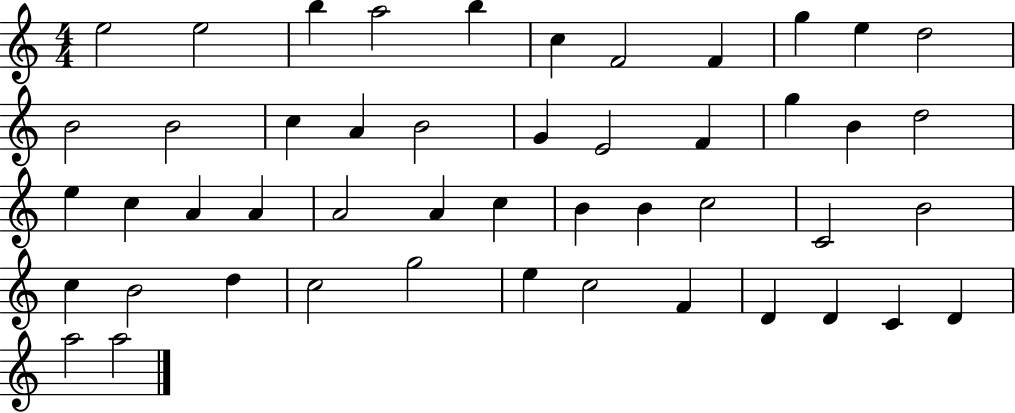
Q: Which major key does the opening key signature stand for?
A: C major